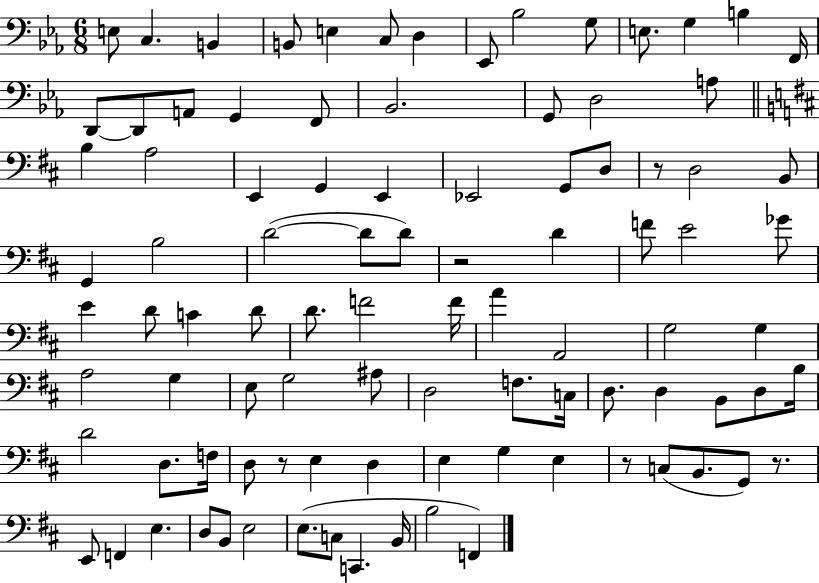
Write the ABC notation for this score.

X:1
T:
M:6/8
L:1/8
K:Eb clef=bass
=E, C,3 =B,,2 | =B,, =E,2 C, D,2 | E,, B,4 G, | =E,3/2 G,2 =B,2 F,,/2 |
D,,- D,, =A,, G,,2 F,, | B,,6 | G,, D,4 =A, ||
K:D clef=bass
B,2 A,4 | E,,2 G,,2 E,,2 | _E,,4 G,, D, | z D,4 B,, |
G,,2 B,4 | (D4- D D) | z4 D2 | =F E4 _G |
E2 D =C2 D | D3/2 =F4 =F/2 | A2 A,,4 | G,4 G,2 |
A,4 G,2 | E, G,4 ^A, | D,4 =F,3/2 =C,/2 | D,3/2 D,2 B,, D, B,/2 |
D4 D,3/2 =F,/2 | D, z E,2 D,2 | E,2 G,2 E,2 | z (=C, B,,3/2 G,,) z3/2 |
E,, =F,,2 E,3 | D, B,, E,4 | (E,3/2 =C, =C,,3 B,,/2 | B,4 =F,,2) |]